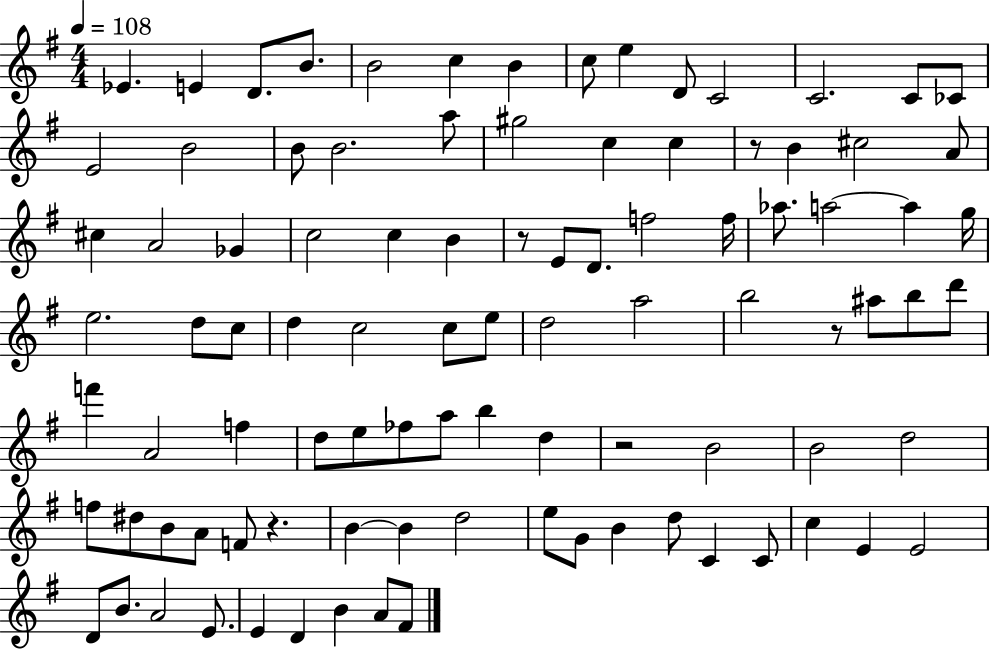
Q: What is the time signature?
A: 4/4